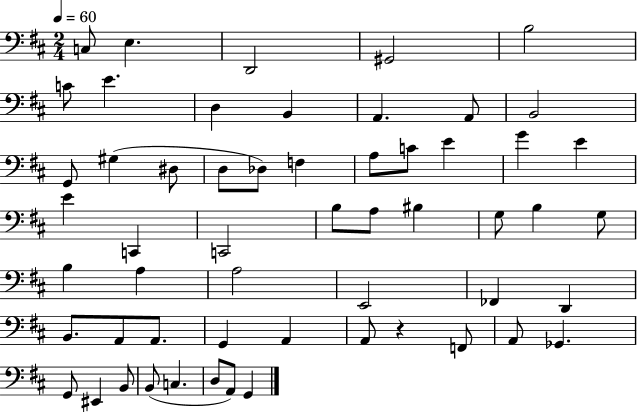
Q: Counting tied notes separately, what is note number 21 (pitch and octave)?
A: E4